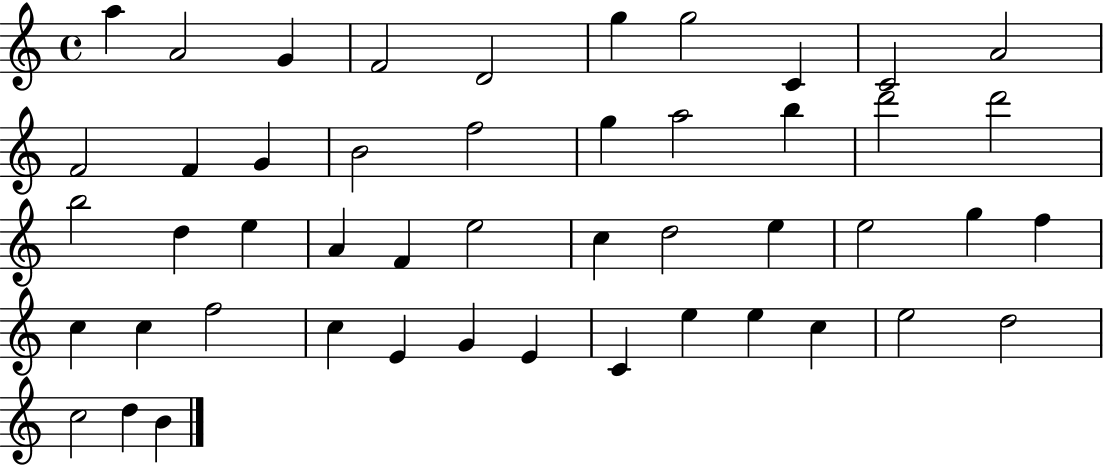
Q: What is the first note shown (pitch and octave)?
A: A5